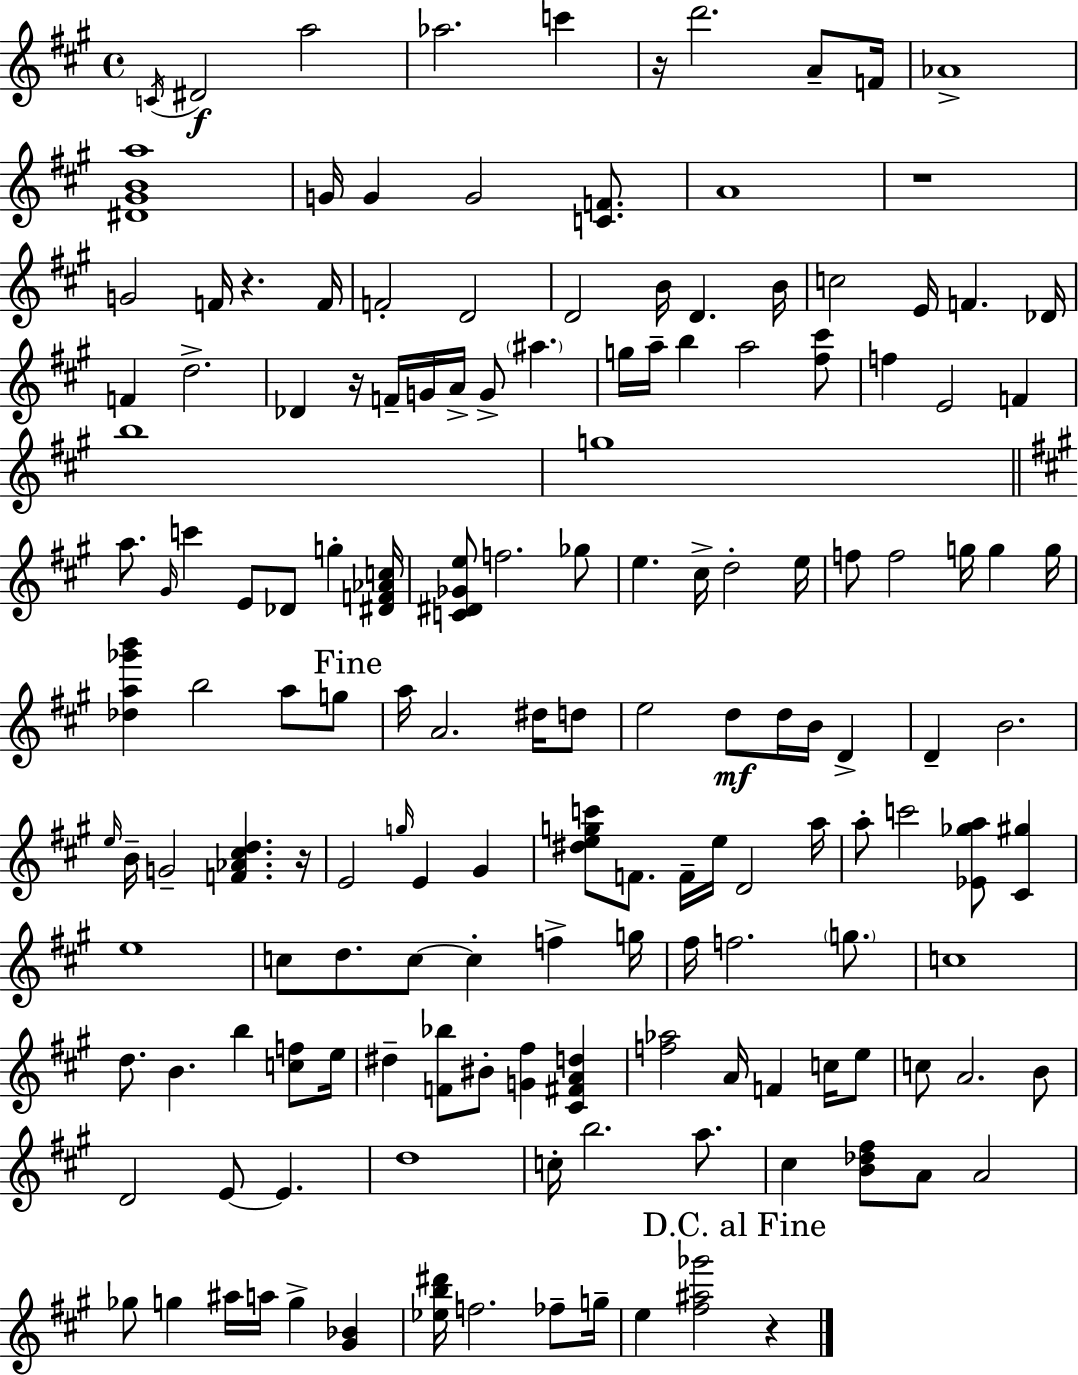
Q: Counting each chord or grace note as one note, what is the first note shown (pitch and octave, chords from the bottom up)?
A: C4